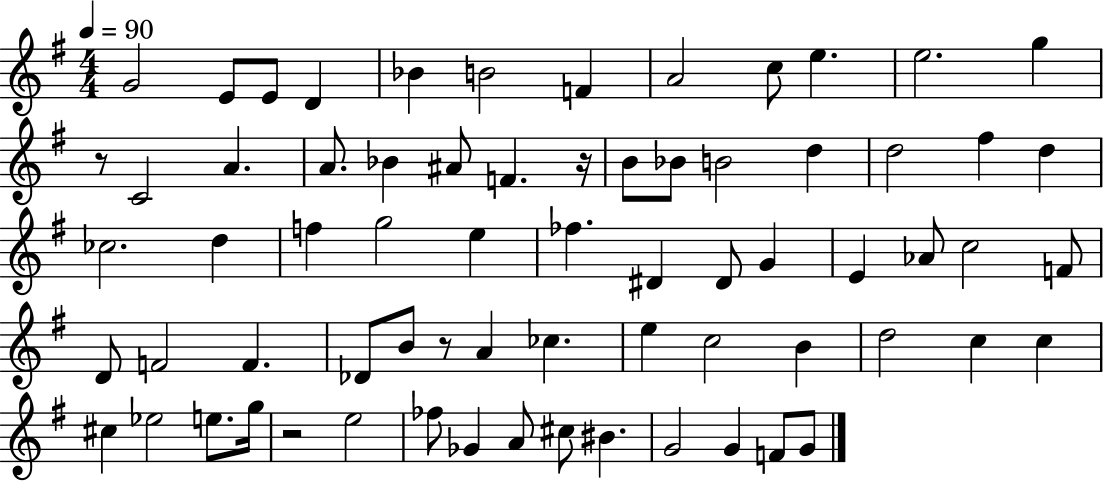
X:1
T:
M:4/4
L:1/8
Q:1/4=90
K:G
G4 E E D2 | _B2 =B4 =F2 | A4 c e3 | e6 g2 |
z C4 A3 | A3/2 _B2 ^A =F3 z/2 | B _B =B4 d2 | d4 f2 d2 |
_c6 d2 | =f2 g4 e2 | _f3 ^D2 ^D G2 | E2 _A c4 =F |
D =F4 =F3 | _D B z A2 _c3 | e2 c4 B2 | d4 c2 c2 |
^c2 _e4 =e3/2 g/2 | z4 e4 | _f _G2 A ^c ^B3 | G4 G2 =F G |]